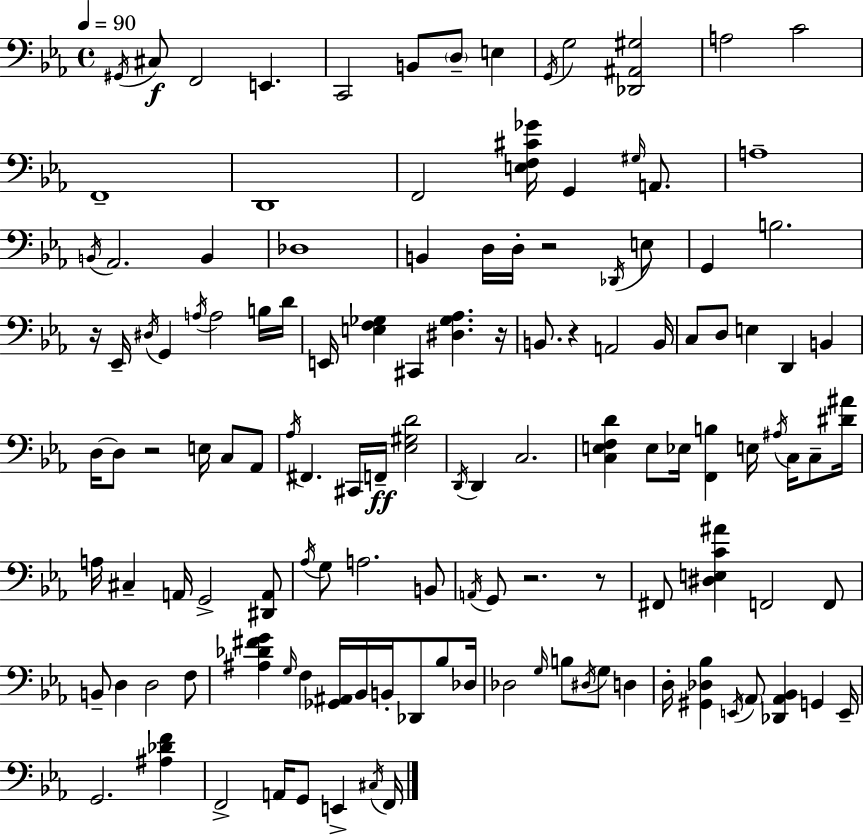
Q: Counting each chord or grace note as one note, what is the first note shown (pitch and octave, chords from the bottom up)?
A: G#2